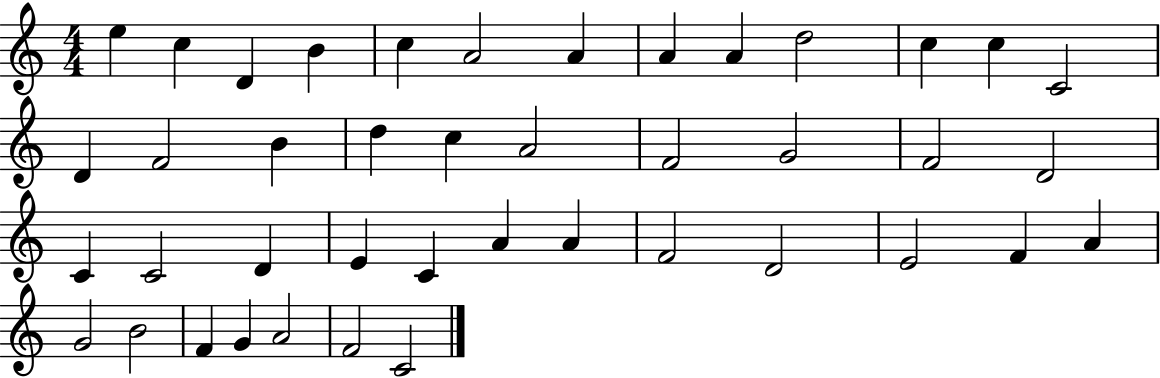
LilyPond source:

{
  \clef treble
  \numericTimeSignature
  \time 4/4
  \key c \major
  e''4 c''4 d'4 b'4 | c''4 a'2 a'4 | a'4 a'4 d''2 | c''4 c''4 c'2 | \break d'4 f'2 b'4 | d''4 c''4 a'2 | f'2 g'2 | f'2 d'2 | \break c'4 c'2 d'4 | e'4 c'4 a'4 a'4 | f'2 d'2 | e'2 f'4 a'4 | \break g'2 b'2 | f'4 g'4 a'2 | f'2 c'2 | \bar "|."
}